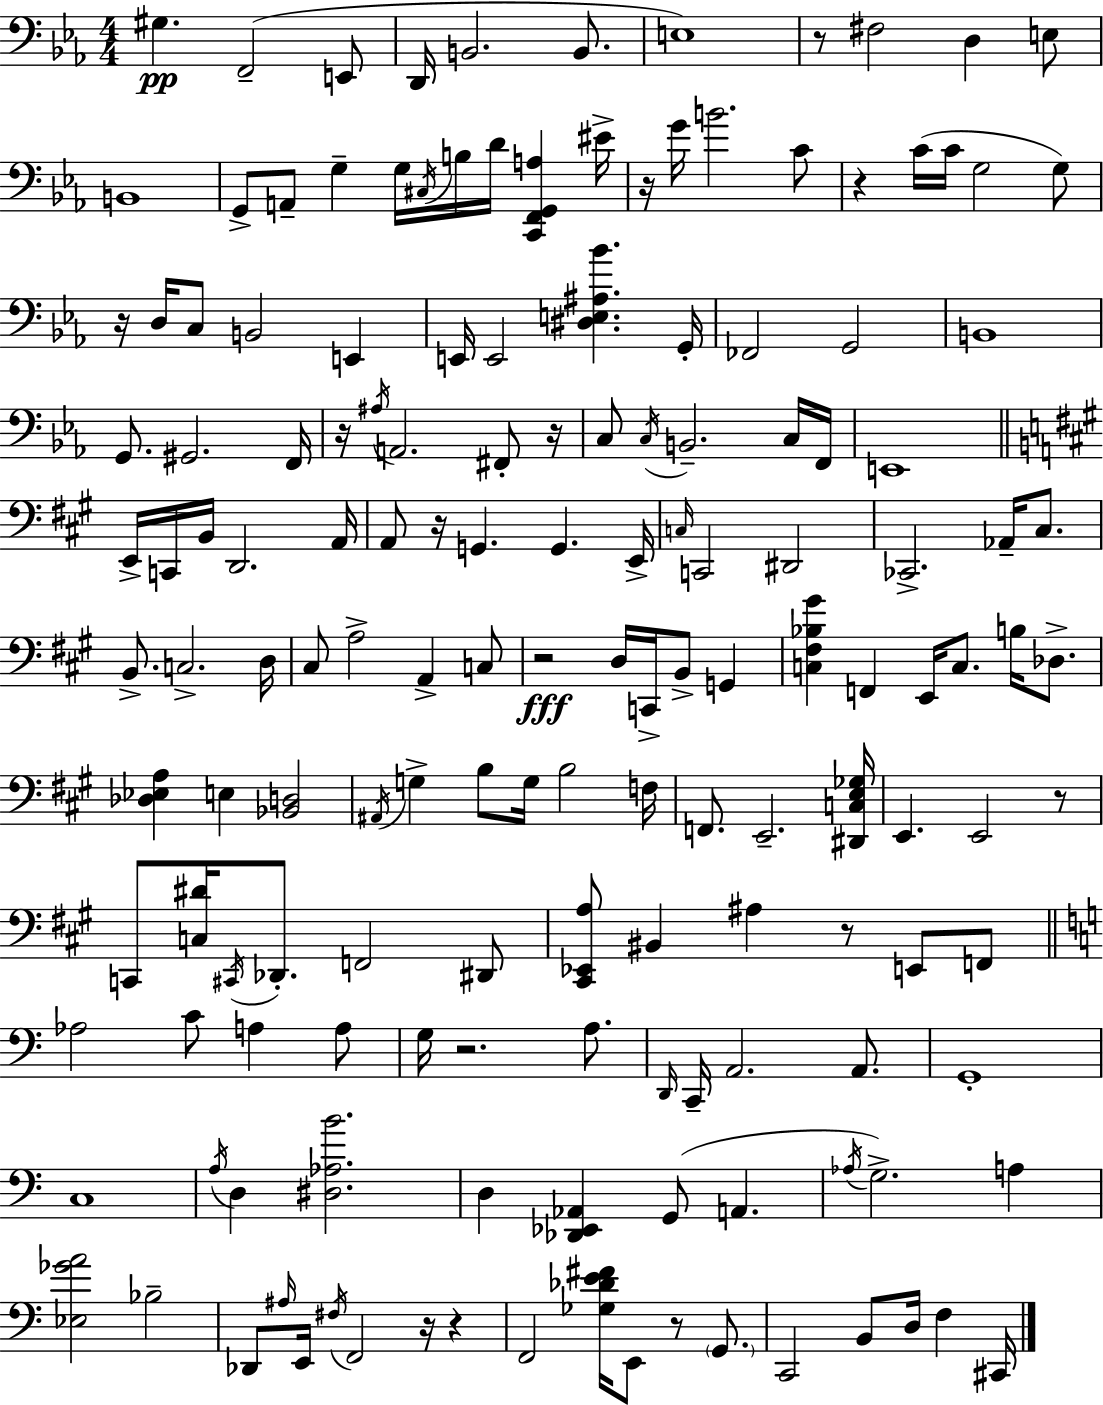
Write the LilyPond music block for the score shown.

{
  \clef bass
  \numericTimeSignature
  \time 4/4
  \key ees \major
  gis4.\pp f,2--( e,8 | d,16 b,2. b,8. | e1) | r8 fis2 d4 e8 | \break b,1 | g,8-> a,8-- g4-- g16 \acciaccatura { cis16 } b16 d'16 <c, f, g, a>4 eis'16-> | r16 g'16 b'2. c'8 | r4 c'16( c'16 g2 g8) | \break r16 d16 c8 b,2 e,4 | e,16 e,2 <dis e ais bes'>4. g,16-. | fes,2 g,2 | b,1 | \break g,8. gis,2. f,16 | r16 \acciaccatura { ais16 } a,2. fis,8-. r16 | c8 \acciaccatura { c16 } b,2.-- c16 f,16 | e,1 | \break \bar "||" \break \key a \major e,16-> c,16 b,16 d,2. a,16 | a,8 r16 g,4. g,4. e,16-> | \grace { c16 } c,2 dis,2 | ces,2.-> aes,16-- cis8. | \break b,8.-> c2.-> d16 | cis8 a2-> a,4-> c8 | r2\fff d16 c,16-> b,8-> g,4 | <c fis bes gis'>4 f,4 e,16 c8. b16 des8.-> | \break <des ees a>4 e4 <bes, d>2 | \acciaccatura { ais,16 } g4-> b8 g16 b2 f16 | f,8. e,2.-- <dis, c e ges>16 | e,4. e,2 r8 | \break c,8 <c dis'>16 \acciaccatura { cis,16 } des,8.-. f,2 dis,8 | <cis, ees, a>8 bis,4 ais4 r8 e,8 f,8 | \bar "||" \break \key a \minor aes2 c'8 a4 a8 | g16 r2. a8. | \grace { d,16 } c,16-- a,2. a,8. | g,1-. | \break c1 | \acciaccatura { a16 } d4 <dis aes b'>2. | d4 <des, ees, aes,>4 g,8( a,4. | \acciaccatura { aes16 } g2.->) a4 | \break <ees ges' a'>2 bes2-- | des,8 \grace { ais16 } e,16 \acciaccatura { fis16 } f,2 r16 r4 | f,2 <ges des' e' fis'>16 e,8 r8 \parenthesize g,8. | c,2 b,8 d16 f4 cis,16 | \break \bar "|."
}